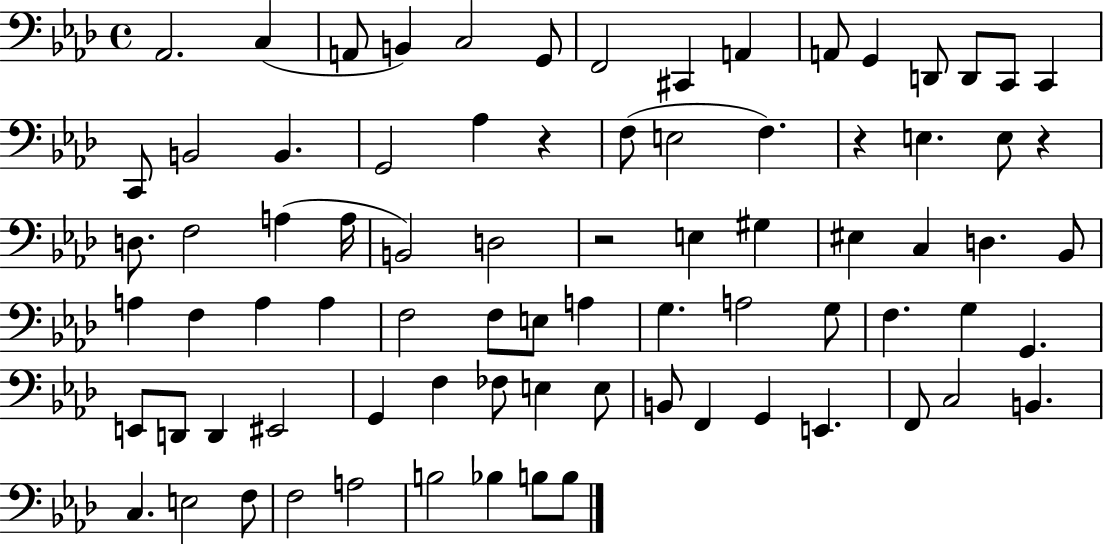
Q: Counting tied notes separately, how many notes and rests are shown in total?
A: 80